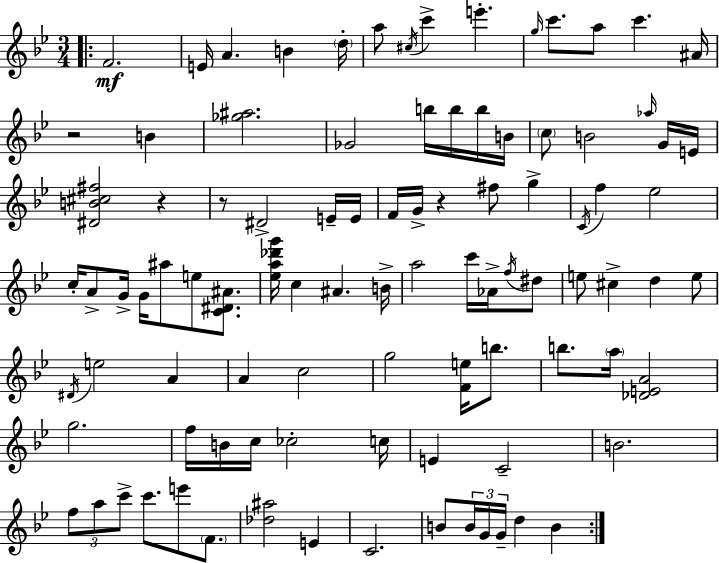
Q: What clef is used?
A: treble